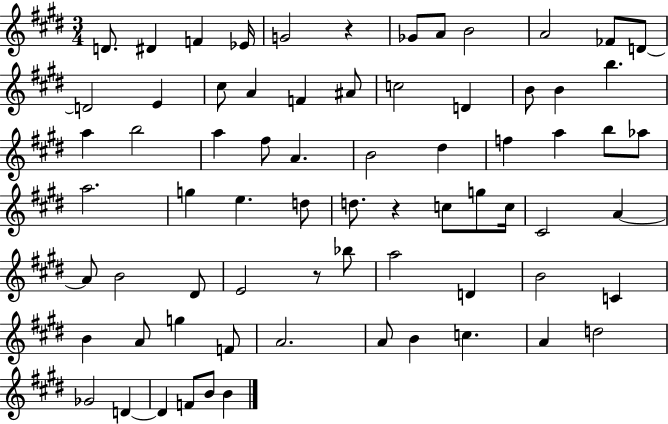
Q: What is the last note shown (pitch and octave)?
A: B4